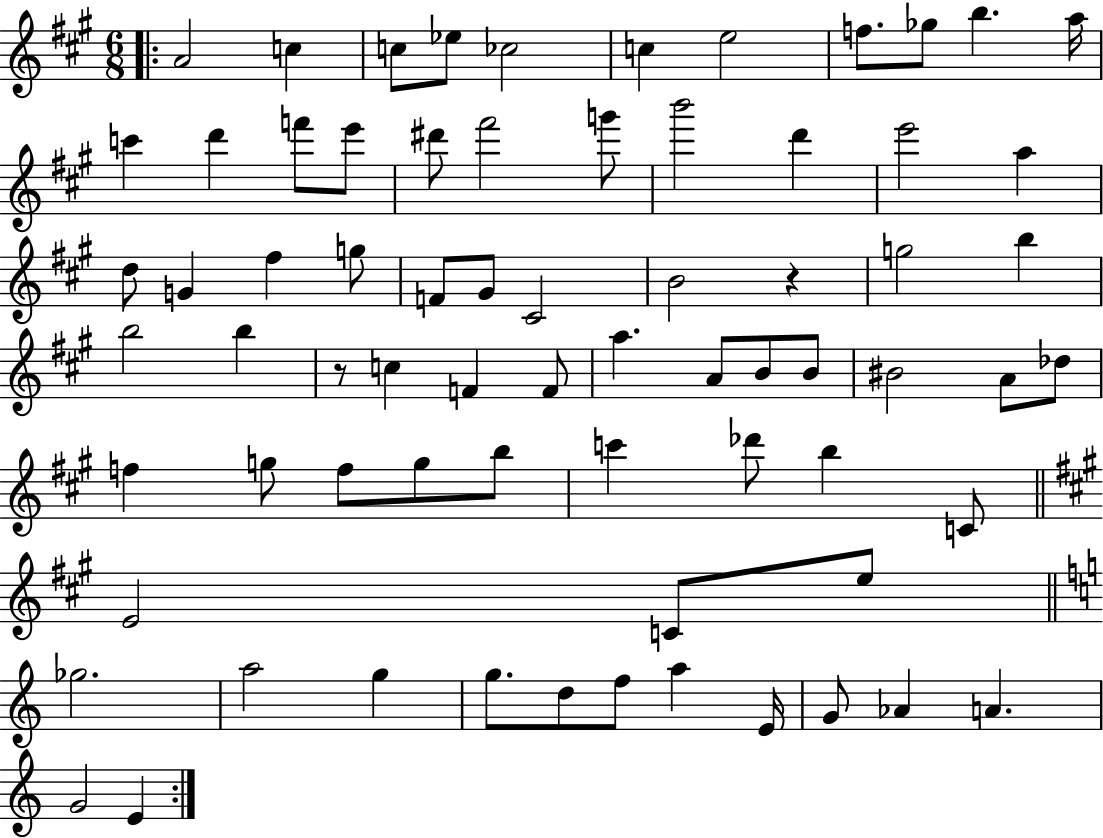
A4/h C5/q C5/e Eb5/e Cb5/h C5/q E5/h F5/e. Gb5/e B5/q. A5/s C6/q D6/q F6/e E6/e D#6/e F#6/h G6/e B6/h D6/q E6/h A5/q D5/e G4/q F#5/q G5/e F4/e G#4/e C#4/h B4/h R/q G5/h B5/q B5/h B5/q R/e C5/q F4/q F4/e A5/q. A4/e B4/e B4/e B#4/h A4/e Db5/e F5/q G5/e F5/e G5/e B5/e C6/q Db6/e B5/q C4/e E4/h C4/e E5/e Gb5/h. A5/h G5/q G5/e. D5/e F5/e A5/q E4/s G4/e Ab4/q A4/q. G4/h E4/q